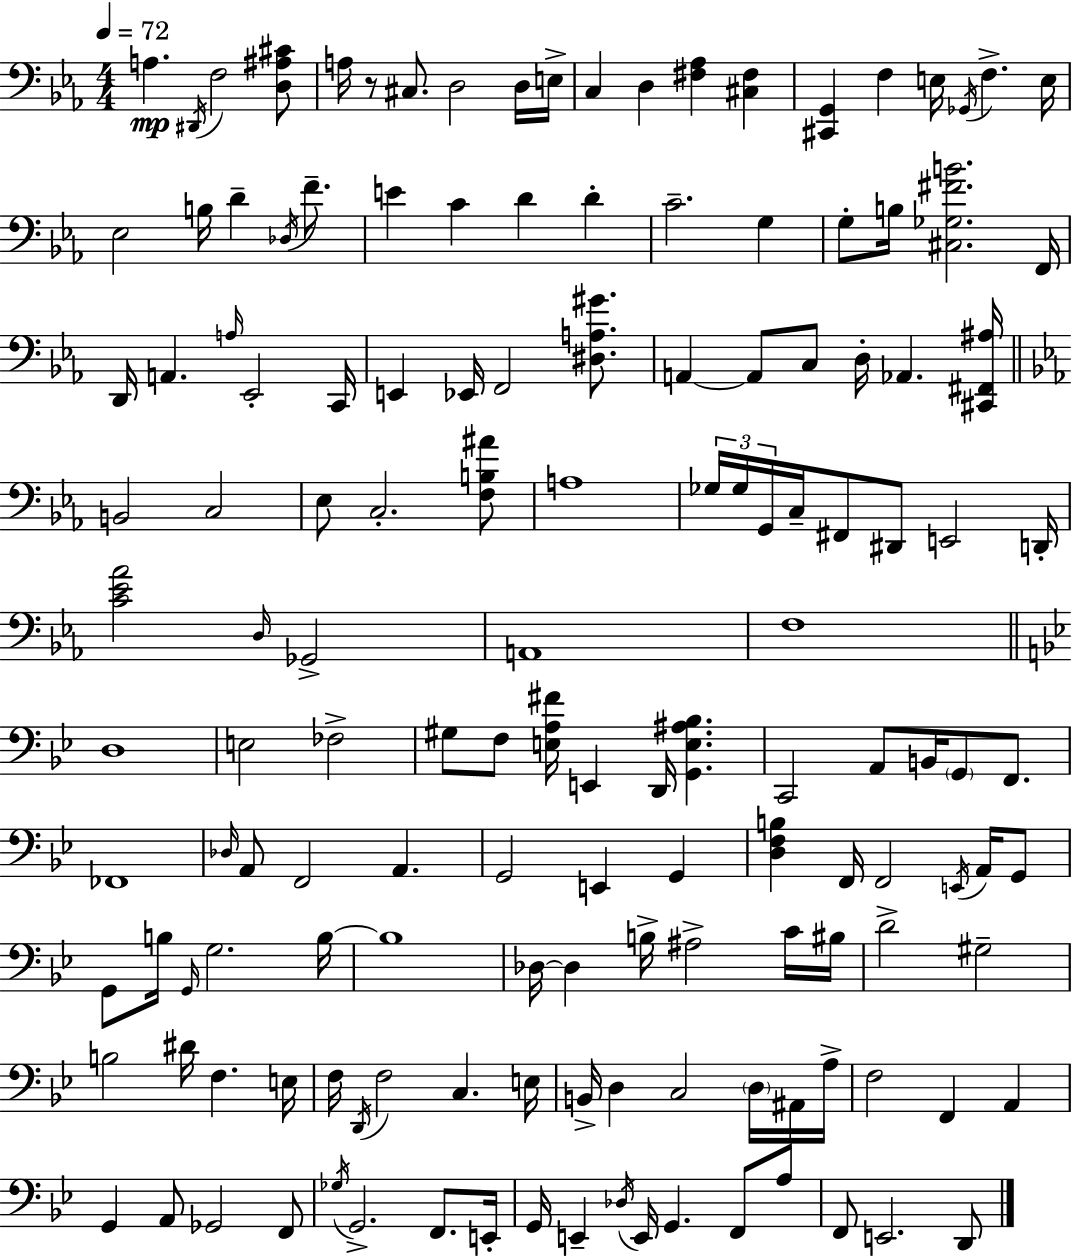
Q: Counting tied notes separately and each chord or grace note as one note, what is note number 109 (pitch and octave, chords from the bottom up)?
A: D4